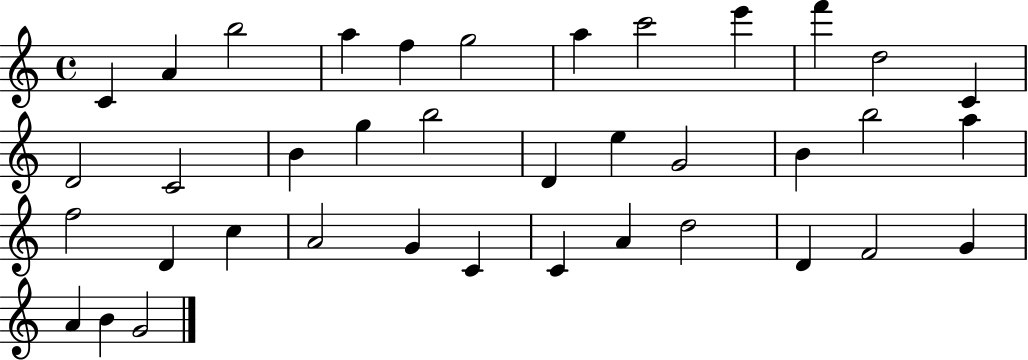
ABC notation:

X:1
T:
M:C
L:1/8
K:C
C2 A2 b4 | a2 f2 g4 | a2 c'4 e'2 | f'2 d4 C2 |
D4 C4 | B2 g2 b4 | D2 e2 G4 | B2 b4 a2 |
f4 D2 c2 | A4 G2 C2 | C2 A2 d4 | D2 F4 G2 |
A2 B2 G4 |]